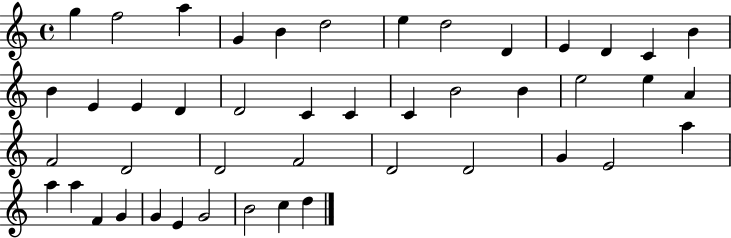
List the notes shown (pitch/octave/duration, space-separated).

G5/q F5/h A5/q G4/q B4/q D5/h E5/q D5/h D4/q E4/q D4/q C4/q B4/q B4/q E4/q E4/q D4/q D4/h C4/q C4/q C4/q B4/h B4/q E5/h E5/q A4/q F4/h D4/h D4/h F4/h D4/h D4/h G4/q E4/h A5/q A5/q A5/q F4/q G4/q G4/q E4/q G4/h B4/h C5/q D5/q